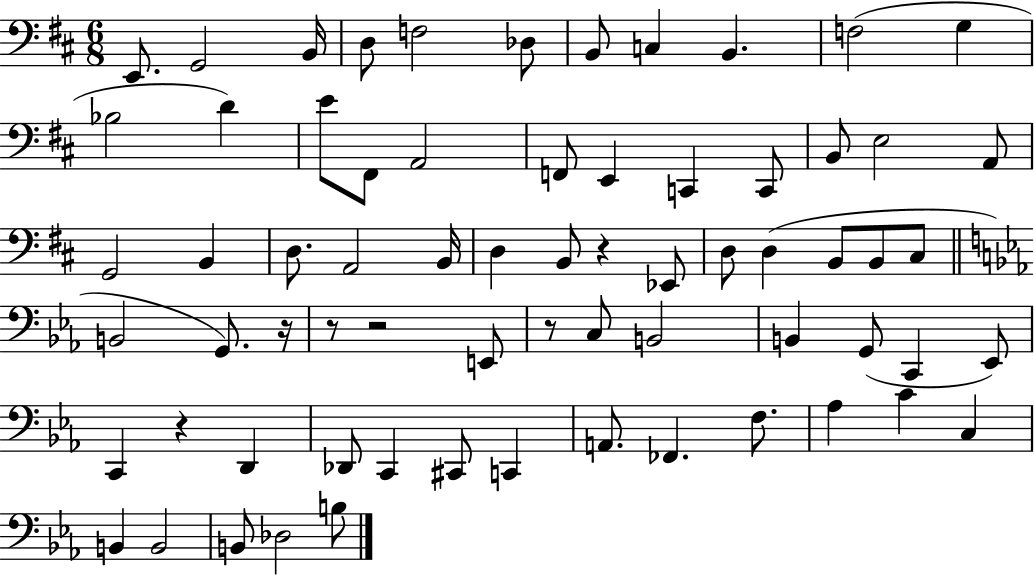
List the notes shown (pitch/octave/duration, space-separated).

E2/e. G2/h B2/s D3/e F3/h Db3/e B2/e C3/q B2/q. F3/h G3/q Bb3/h D4/q E4/e F#2/e A2/h F2/e E2/q C2/q C2/e B2/e E3/h A2/e G2/h B2/q D3/e. A2/h B2/s D3/q B2/e R/q Eb2/e D3/e D3/q B2/e B2/e C#3/e B2/h G2/e. R/s R/e R/h E2/e R/e C3/e B2/h B2/q G2/e C2/q Eb2/e C2/q R/q D2/q Db2/e C2/q C#2/e C2/q A2/e. Fb2/q. F3/e. Ab3/q C4/q C3/q B2/q B2/h B2/e Db3/h B3/e